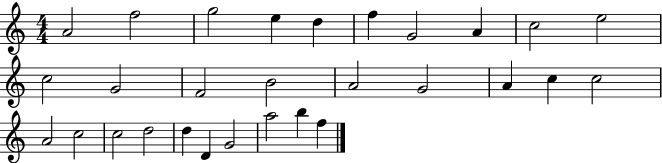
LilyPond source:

{
  \clef treble
  \numericTimeSignature
  \time 4/4
  \key c \major
  a'2 f''2 | g''2 e''4 d''4 | f''4 g'2 a'4 | c''2 e''2 | \break c''2 g'2 | f'2 b'2 | a'2 g'2 | a'4 c''4 c''2 | \break a'2 c''2 | c''2 d''2 | d''4 d'4 g'2 | a''2 b''4 f''4 | \break \bar "|."
}